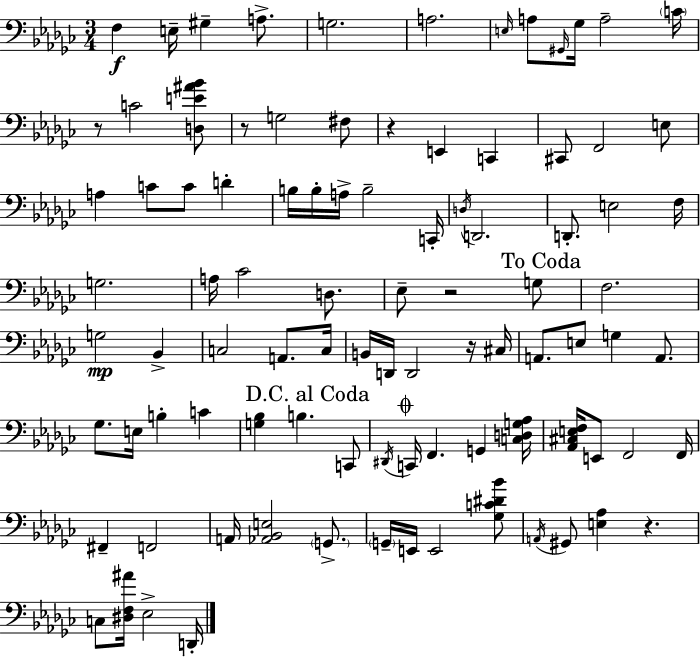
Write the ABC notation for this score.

X:1
T:
M:3/4
L:1/8
K:Ebm clef=bass
!f!F,2 !tenuto!=E,/2 !tenuto!^G,2 !accent!=A,3/2 | =G,6 | =A,6 | {=E,/2} =A, {^G,,/2} _G,/2 !tenuto!=A,4 =C/2 |
z =C4 [=D,=E^AB] | z =G,4 ^F, | z2 =E,,2 =C,,2 | ^C,, F,,4 =E, |
=A,2 =C =C .=D2 | =B,/2 .=B,/2 !accent!=A,/2 !tenuto!=B,4 .=C,,/2 | {/=D,/2} =D,,6 | .=D,,3/2 =E,4 F,/2 |
=G,6 | =A,/2 C4 =D,3/2 | !tenuto!E, z4 =G, "^To Coda"| F,6 |
!mp!=G,4 !accent!B,,2 | =C,4 =A,,3/2 =C,/2 | =B,,/2 =D,,/2 =D,,4 z/2 ^C,/2 | =A,,3/2 =E, =G,2 =A,,3/2 |
G,3/2 =E,/2 .=B,2 =C2 | [=G,B,]2 =B,3 =C,, "^D.C. al Coda"| {/^D,,/2} !coda!=C,,/2 F,,3 =G,,2 [=C,=D,=G,A,]/2 | [A,,^C,=E,F,]/2 =E,, F,,4 F,,/2 |
!tenuto!^F,,2 =F,,4 | =A,,/2 [_A,,B,,=E,]4 !accent!=G,,3/2 | !tenuto!=G,,/2 =E,,/2 =E,,4 [_G,=C^DB] | {/=A,,/2} ^G,, [=E,_A,]2 z3 |
=C, [^D,F,^A]/2 !accent!E,4 .=D,,/2 |]